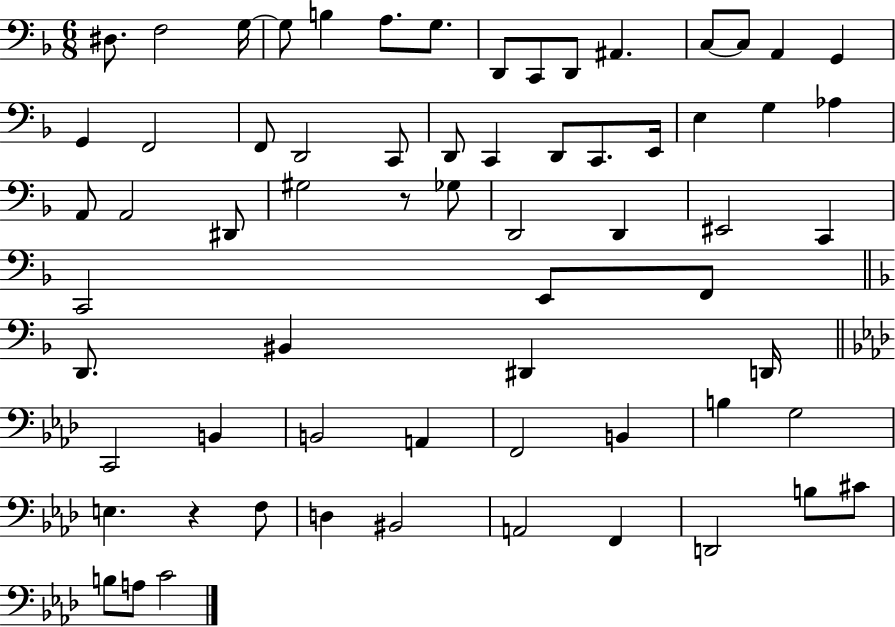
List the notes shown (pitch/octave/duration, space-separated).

D#3/e. F3/h G3/s G3/e B3/q A3/e. G3/e. D2/e C2/e D2/e A#2/q. C3/e C3/e A2/q G2/q G2/q F2/h F2/e D2/h C2/e D2/e C2/q D2/e C2/e. E2/s E3/q G3/q Ab3/q A2/e A2/h D#2/e G#3/h R/e Gb3/e D2/h D2/q E#2/h C2/q C2/h E2/e F2/e D2/e. B#2/q D#2/q D2/s C2/h B2/q B2/h A2/q F2/h B2/q B3/q G3/h E3/q. R/q F3/e D3/q B#2/h A2/h F2/q D2/h B3/e C#4/e B3/e A3/e C4/h